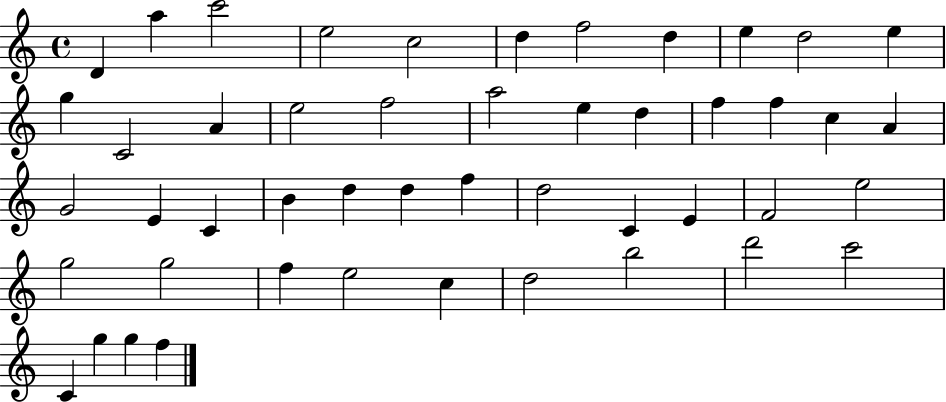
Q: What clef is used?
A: treble